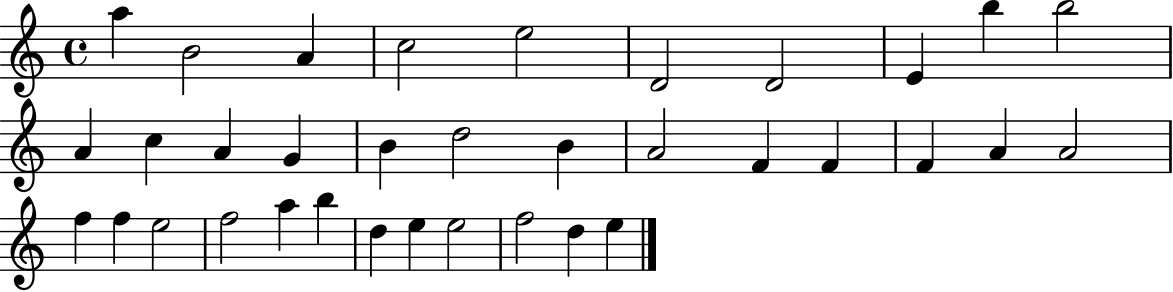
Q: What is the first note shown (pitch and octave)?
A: A5